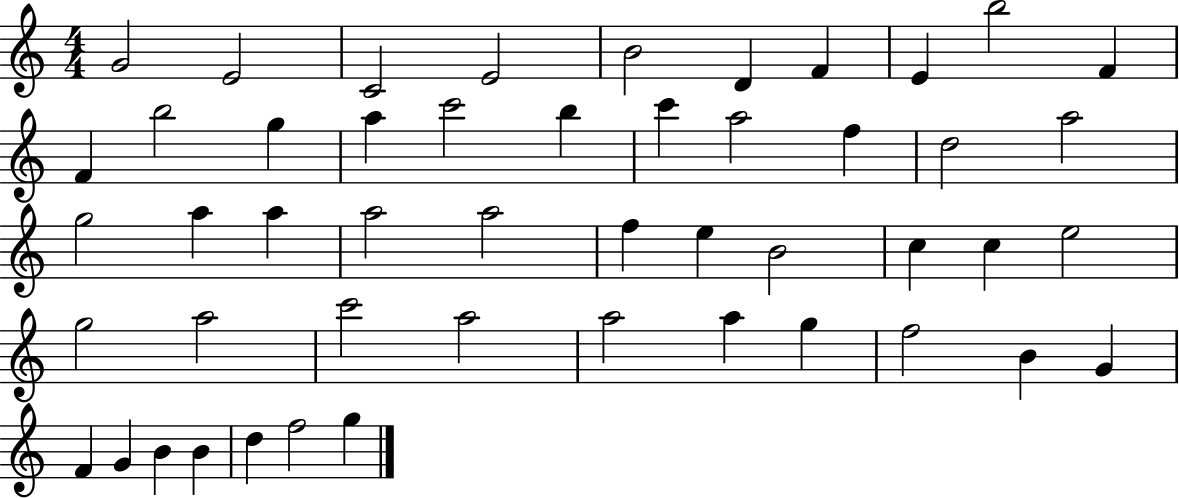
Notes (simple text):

G4/h E4/h C4/h E4/h B4/h D4/q F4/q E4/q B5/h F4/q F4/q B5/h G5/q A5/q C6/h B5/q C6/q A5/h F5/q D5/h A5/h G5/h A5/q A5/q A5/h A5/h F5/q E5/q B4/h C5/q C5/q E5/h G5/h A5/h C6/h A5/h A5/h A5/q G5/q F5/h B4/q G4/q F4/q G4/q B4/q B4/q D5/q F5/h G5/q